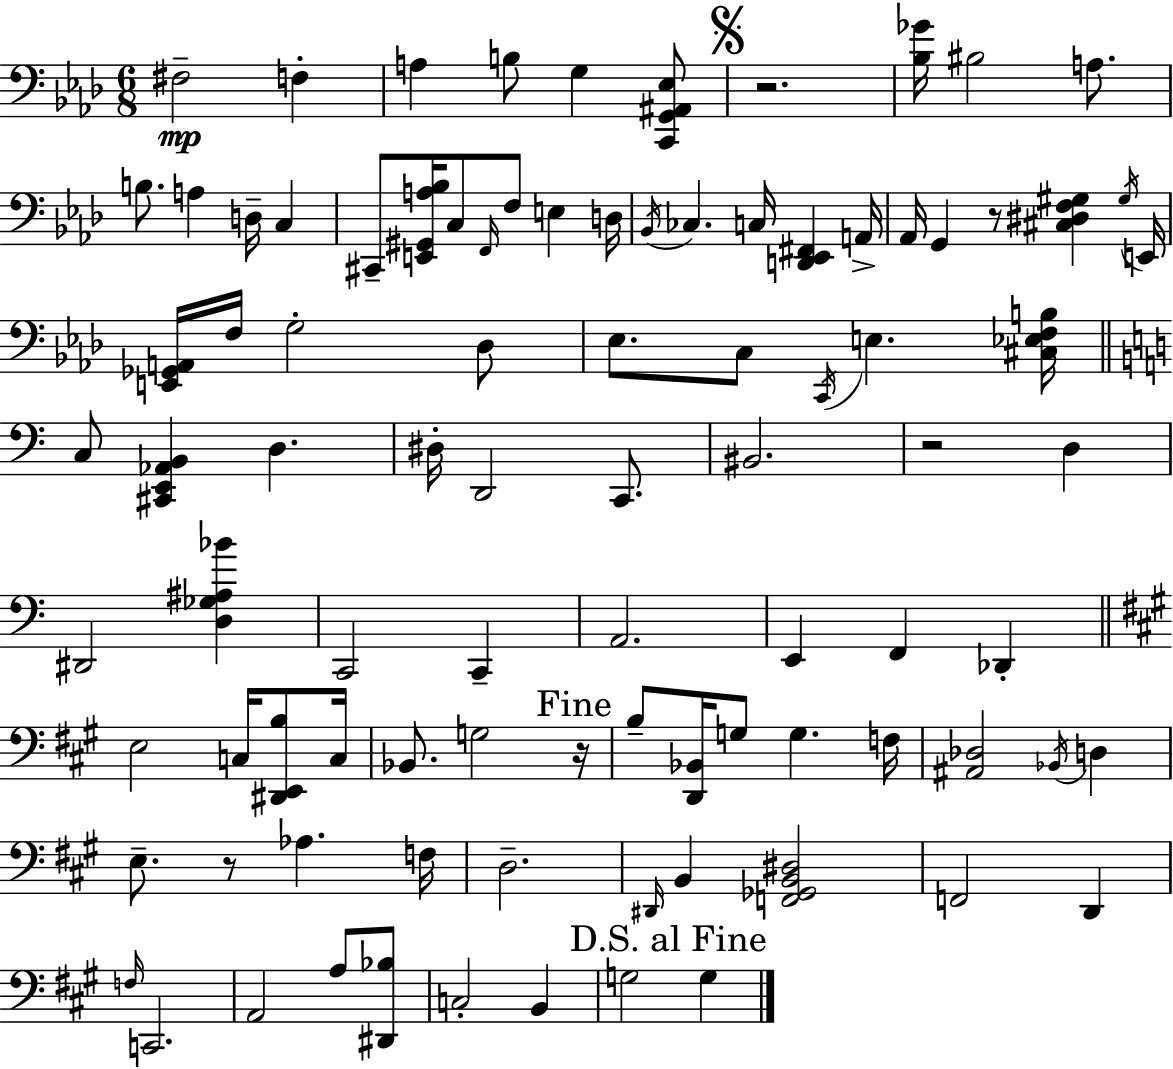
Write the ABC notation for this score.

X:1
T:
M:6/8
L:1/8
K:Fm clef=bass
!mp!!tenuto!^F,4 .=F,2 | =A,2 =B, G,2 [C,,G,,^A,,E,] !segno!| z6 | [B,_G]/2 ^B,4 =A,3/2 |
=B,3/2 =A,2 !tenuto!=D,/2 C,2 | !tenuto!^C,, [=E,,^G,,=A,B,]/2 =C, {F,,/2} F, =E,2 =D,/2 | {/B,,/2} _C,3 =C,/2 [=D,,E,,^F,,]2 !accent!=A,,/2 | A,,/2 G,,2 z [^C,^D,F,^G,]2 {/^G,/2} =E,,/2 |
[=E,,_G,,=A,,]/2 F,/2 .=G,4 D, | E,3/2 C, {/C,,/2} =E,3 [^C,_E,F,=B,]/2 ||
K:Am clef=bass
C, [^C,,E,,_A,,B,,]2 D,3 | .^D,/2 =D,,4 C,,3/2 | ^B,,6 | z4 D,2 |
^D,,4 [=D,_G,^A,_B]2 | C,,4 !tenuto!C,,2 | A,,6 | E,,2 F,,2 ._D,,2 ||
K:A clef=bass
E,4 =C,/2 [^D,,E,,B,] =C,/2 | _B,,3/2 =G,4 z/2 "^Fine"| !tenuto!B, [D,,_B,,]/2 =G, =G,3 =F,/2 | [^A,,_D,]4 {/_B,,/2} =D,2 |
!tenuto!E,3/2 z _A,3 =F,/2 | !tenuto!D,6 | {^D,,/2} B,,2 [=F,,_G,,B,,^D,]4 | =F,,4 D,,2 |
{=F,/2} =C,,6 | A,,4 A, [^D,,_B,] | .=C,4 B,,2 | =G,4 =G,2 "^D.S. al Fine"|]